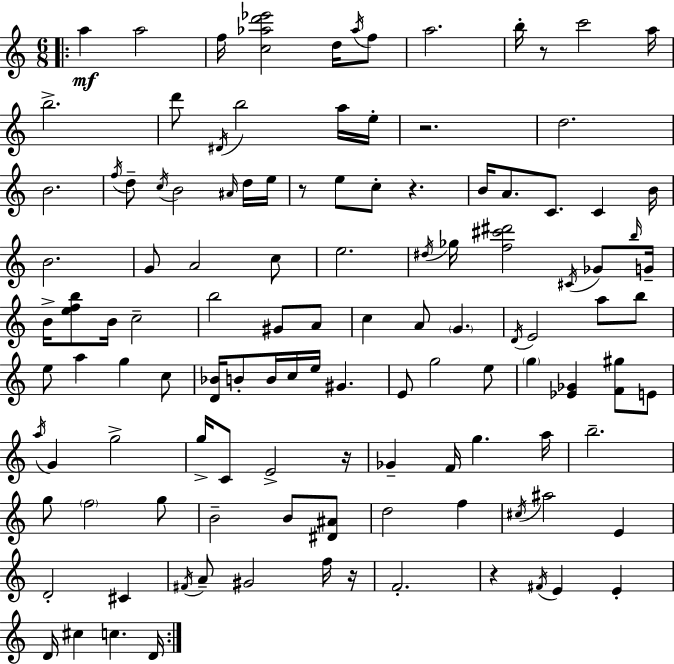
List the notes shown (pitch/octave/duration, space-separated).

A5/q A5/h F5/s [C5,Ab5,D6,Eb6]/h D5/s {Ab5/s} F5/e A5/h. B5/s R/e C6/h A5/s B5/h. D6/e {D#4/s} B5/h A5/s E5/s R/h. D5/h. B4/h. {F5/s} D5/e {C5/s} B4/h {A#4/s} D5/s E5/s R/e E5/e C5/e R/q. B4/s A4/e. C4/e. C4/q B4/s B4/h. G4/e A4/h C5/e E5/h. {D#5/s} Gb5/s [F5,C#6,D#6]/h {C#4/s} Gb4/e {B5/s} G4/s B4/s [E5,F5,B5]/e B4/s C5/h B5/h G#4/e A4/e C5/q A4/e G4/q. {D4/s} E4/h A5/e B5/e E5/e A5/q G5/q C5/e [D4,Bb4]/s B4/e B4/s C5/s E5/s G#4/q. E4/e G5/h E5/e G5/q [Eb4,Gb4]/q [F4,G#5]/e E4/e {A5/s} G4/q G5/h G5/s C4/e E4/h R/s Gb4/q F4/s G5/q. A5/s B5/h. G5/e F5/h G5/e B4/h B4/e [D#4,A#4]/e D5/h F5/q {C#5/s} A#5/h E4/q D4/h C#4/q {F#4/s} A4/e G#4/h F5/s R/s F4/h. R/q {F#4/s} E4/q E4/q D4/s C#5/q C5/q. D4/s